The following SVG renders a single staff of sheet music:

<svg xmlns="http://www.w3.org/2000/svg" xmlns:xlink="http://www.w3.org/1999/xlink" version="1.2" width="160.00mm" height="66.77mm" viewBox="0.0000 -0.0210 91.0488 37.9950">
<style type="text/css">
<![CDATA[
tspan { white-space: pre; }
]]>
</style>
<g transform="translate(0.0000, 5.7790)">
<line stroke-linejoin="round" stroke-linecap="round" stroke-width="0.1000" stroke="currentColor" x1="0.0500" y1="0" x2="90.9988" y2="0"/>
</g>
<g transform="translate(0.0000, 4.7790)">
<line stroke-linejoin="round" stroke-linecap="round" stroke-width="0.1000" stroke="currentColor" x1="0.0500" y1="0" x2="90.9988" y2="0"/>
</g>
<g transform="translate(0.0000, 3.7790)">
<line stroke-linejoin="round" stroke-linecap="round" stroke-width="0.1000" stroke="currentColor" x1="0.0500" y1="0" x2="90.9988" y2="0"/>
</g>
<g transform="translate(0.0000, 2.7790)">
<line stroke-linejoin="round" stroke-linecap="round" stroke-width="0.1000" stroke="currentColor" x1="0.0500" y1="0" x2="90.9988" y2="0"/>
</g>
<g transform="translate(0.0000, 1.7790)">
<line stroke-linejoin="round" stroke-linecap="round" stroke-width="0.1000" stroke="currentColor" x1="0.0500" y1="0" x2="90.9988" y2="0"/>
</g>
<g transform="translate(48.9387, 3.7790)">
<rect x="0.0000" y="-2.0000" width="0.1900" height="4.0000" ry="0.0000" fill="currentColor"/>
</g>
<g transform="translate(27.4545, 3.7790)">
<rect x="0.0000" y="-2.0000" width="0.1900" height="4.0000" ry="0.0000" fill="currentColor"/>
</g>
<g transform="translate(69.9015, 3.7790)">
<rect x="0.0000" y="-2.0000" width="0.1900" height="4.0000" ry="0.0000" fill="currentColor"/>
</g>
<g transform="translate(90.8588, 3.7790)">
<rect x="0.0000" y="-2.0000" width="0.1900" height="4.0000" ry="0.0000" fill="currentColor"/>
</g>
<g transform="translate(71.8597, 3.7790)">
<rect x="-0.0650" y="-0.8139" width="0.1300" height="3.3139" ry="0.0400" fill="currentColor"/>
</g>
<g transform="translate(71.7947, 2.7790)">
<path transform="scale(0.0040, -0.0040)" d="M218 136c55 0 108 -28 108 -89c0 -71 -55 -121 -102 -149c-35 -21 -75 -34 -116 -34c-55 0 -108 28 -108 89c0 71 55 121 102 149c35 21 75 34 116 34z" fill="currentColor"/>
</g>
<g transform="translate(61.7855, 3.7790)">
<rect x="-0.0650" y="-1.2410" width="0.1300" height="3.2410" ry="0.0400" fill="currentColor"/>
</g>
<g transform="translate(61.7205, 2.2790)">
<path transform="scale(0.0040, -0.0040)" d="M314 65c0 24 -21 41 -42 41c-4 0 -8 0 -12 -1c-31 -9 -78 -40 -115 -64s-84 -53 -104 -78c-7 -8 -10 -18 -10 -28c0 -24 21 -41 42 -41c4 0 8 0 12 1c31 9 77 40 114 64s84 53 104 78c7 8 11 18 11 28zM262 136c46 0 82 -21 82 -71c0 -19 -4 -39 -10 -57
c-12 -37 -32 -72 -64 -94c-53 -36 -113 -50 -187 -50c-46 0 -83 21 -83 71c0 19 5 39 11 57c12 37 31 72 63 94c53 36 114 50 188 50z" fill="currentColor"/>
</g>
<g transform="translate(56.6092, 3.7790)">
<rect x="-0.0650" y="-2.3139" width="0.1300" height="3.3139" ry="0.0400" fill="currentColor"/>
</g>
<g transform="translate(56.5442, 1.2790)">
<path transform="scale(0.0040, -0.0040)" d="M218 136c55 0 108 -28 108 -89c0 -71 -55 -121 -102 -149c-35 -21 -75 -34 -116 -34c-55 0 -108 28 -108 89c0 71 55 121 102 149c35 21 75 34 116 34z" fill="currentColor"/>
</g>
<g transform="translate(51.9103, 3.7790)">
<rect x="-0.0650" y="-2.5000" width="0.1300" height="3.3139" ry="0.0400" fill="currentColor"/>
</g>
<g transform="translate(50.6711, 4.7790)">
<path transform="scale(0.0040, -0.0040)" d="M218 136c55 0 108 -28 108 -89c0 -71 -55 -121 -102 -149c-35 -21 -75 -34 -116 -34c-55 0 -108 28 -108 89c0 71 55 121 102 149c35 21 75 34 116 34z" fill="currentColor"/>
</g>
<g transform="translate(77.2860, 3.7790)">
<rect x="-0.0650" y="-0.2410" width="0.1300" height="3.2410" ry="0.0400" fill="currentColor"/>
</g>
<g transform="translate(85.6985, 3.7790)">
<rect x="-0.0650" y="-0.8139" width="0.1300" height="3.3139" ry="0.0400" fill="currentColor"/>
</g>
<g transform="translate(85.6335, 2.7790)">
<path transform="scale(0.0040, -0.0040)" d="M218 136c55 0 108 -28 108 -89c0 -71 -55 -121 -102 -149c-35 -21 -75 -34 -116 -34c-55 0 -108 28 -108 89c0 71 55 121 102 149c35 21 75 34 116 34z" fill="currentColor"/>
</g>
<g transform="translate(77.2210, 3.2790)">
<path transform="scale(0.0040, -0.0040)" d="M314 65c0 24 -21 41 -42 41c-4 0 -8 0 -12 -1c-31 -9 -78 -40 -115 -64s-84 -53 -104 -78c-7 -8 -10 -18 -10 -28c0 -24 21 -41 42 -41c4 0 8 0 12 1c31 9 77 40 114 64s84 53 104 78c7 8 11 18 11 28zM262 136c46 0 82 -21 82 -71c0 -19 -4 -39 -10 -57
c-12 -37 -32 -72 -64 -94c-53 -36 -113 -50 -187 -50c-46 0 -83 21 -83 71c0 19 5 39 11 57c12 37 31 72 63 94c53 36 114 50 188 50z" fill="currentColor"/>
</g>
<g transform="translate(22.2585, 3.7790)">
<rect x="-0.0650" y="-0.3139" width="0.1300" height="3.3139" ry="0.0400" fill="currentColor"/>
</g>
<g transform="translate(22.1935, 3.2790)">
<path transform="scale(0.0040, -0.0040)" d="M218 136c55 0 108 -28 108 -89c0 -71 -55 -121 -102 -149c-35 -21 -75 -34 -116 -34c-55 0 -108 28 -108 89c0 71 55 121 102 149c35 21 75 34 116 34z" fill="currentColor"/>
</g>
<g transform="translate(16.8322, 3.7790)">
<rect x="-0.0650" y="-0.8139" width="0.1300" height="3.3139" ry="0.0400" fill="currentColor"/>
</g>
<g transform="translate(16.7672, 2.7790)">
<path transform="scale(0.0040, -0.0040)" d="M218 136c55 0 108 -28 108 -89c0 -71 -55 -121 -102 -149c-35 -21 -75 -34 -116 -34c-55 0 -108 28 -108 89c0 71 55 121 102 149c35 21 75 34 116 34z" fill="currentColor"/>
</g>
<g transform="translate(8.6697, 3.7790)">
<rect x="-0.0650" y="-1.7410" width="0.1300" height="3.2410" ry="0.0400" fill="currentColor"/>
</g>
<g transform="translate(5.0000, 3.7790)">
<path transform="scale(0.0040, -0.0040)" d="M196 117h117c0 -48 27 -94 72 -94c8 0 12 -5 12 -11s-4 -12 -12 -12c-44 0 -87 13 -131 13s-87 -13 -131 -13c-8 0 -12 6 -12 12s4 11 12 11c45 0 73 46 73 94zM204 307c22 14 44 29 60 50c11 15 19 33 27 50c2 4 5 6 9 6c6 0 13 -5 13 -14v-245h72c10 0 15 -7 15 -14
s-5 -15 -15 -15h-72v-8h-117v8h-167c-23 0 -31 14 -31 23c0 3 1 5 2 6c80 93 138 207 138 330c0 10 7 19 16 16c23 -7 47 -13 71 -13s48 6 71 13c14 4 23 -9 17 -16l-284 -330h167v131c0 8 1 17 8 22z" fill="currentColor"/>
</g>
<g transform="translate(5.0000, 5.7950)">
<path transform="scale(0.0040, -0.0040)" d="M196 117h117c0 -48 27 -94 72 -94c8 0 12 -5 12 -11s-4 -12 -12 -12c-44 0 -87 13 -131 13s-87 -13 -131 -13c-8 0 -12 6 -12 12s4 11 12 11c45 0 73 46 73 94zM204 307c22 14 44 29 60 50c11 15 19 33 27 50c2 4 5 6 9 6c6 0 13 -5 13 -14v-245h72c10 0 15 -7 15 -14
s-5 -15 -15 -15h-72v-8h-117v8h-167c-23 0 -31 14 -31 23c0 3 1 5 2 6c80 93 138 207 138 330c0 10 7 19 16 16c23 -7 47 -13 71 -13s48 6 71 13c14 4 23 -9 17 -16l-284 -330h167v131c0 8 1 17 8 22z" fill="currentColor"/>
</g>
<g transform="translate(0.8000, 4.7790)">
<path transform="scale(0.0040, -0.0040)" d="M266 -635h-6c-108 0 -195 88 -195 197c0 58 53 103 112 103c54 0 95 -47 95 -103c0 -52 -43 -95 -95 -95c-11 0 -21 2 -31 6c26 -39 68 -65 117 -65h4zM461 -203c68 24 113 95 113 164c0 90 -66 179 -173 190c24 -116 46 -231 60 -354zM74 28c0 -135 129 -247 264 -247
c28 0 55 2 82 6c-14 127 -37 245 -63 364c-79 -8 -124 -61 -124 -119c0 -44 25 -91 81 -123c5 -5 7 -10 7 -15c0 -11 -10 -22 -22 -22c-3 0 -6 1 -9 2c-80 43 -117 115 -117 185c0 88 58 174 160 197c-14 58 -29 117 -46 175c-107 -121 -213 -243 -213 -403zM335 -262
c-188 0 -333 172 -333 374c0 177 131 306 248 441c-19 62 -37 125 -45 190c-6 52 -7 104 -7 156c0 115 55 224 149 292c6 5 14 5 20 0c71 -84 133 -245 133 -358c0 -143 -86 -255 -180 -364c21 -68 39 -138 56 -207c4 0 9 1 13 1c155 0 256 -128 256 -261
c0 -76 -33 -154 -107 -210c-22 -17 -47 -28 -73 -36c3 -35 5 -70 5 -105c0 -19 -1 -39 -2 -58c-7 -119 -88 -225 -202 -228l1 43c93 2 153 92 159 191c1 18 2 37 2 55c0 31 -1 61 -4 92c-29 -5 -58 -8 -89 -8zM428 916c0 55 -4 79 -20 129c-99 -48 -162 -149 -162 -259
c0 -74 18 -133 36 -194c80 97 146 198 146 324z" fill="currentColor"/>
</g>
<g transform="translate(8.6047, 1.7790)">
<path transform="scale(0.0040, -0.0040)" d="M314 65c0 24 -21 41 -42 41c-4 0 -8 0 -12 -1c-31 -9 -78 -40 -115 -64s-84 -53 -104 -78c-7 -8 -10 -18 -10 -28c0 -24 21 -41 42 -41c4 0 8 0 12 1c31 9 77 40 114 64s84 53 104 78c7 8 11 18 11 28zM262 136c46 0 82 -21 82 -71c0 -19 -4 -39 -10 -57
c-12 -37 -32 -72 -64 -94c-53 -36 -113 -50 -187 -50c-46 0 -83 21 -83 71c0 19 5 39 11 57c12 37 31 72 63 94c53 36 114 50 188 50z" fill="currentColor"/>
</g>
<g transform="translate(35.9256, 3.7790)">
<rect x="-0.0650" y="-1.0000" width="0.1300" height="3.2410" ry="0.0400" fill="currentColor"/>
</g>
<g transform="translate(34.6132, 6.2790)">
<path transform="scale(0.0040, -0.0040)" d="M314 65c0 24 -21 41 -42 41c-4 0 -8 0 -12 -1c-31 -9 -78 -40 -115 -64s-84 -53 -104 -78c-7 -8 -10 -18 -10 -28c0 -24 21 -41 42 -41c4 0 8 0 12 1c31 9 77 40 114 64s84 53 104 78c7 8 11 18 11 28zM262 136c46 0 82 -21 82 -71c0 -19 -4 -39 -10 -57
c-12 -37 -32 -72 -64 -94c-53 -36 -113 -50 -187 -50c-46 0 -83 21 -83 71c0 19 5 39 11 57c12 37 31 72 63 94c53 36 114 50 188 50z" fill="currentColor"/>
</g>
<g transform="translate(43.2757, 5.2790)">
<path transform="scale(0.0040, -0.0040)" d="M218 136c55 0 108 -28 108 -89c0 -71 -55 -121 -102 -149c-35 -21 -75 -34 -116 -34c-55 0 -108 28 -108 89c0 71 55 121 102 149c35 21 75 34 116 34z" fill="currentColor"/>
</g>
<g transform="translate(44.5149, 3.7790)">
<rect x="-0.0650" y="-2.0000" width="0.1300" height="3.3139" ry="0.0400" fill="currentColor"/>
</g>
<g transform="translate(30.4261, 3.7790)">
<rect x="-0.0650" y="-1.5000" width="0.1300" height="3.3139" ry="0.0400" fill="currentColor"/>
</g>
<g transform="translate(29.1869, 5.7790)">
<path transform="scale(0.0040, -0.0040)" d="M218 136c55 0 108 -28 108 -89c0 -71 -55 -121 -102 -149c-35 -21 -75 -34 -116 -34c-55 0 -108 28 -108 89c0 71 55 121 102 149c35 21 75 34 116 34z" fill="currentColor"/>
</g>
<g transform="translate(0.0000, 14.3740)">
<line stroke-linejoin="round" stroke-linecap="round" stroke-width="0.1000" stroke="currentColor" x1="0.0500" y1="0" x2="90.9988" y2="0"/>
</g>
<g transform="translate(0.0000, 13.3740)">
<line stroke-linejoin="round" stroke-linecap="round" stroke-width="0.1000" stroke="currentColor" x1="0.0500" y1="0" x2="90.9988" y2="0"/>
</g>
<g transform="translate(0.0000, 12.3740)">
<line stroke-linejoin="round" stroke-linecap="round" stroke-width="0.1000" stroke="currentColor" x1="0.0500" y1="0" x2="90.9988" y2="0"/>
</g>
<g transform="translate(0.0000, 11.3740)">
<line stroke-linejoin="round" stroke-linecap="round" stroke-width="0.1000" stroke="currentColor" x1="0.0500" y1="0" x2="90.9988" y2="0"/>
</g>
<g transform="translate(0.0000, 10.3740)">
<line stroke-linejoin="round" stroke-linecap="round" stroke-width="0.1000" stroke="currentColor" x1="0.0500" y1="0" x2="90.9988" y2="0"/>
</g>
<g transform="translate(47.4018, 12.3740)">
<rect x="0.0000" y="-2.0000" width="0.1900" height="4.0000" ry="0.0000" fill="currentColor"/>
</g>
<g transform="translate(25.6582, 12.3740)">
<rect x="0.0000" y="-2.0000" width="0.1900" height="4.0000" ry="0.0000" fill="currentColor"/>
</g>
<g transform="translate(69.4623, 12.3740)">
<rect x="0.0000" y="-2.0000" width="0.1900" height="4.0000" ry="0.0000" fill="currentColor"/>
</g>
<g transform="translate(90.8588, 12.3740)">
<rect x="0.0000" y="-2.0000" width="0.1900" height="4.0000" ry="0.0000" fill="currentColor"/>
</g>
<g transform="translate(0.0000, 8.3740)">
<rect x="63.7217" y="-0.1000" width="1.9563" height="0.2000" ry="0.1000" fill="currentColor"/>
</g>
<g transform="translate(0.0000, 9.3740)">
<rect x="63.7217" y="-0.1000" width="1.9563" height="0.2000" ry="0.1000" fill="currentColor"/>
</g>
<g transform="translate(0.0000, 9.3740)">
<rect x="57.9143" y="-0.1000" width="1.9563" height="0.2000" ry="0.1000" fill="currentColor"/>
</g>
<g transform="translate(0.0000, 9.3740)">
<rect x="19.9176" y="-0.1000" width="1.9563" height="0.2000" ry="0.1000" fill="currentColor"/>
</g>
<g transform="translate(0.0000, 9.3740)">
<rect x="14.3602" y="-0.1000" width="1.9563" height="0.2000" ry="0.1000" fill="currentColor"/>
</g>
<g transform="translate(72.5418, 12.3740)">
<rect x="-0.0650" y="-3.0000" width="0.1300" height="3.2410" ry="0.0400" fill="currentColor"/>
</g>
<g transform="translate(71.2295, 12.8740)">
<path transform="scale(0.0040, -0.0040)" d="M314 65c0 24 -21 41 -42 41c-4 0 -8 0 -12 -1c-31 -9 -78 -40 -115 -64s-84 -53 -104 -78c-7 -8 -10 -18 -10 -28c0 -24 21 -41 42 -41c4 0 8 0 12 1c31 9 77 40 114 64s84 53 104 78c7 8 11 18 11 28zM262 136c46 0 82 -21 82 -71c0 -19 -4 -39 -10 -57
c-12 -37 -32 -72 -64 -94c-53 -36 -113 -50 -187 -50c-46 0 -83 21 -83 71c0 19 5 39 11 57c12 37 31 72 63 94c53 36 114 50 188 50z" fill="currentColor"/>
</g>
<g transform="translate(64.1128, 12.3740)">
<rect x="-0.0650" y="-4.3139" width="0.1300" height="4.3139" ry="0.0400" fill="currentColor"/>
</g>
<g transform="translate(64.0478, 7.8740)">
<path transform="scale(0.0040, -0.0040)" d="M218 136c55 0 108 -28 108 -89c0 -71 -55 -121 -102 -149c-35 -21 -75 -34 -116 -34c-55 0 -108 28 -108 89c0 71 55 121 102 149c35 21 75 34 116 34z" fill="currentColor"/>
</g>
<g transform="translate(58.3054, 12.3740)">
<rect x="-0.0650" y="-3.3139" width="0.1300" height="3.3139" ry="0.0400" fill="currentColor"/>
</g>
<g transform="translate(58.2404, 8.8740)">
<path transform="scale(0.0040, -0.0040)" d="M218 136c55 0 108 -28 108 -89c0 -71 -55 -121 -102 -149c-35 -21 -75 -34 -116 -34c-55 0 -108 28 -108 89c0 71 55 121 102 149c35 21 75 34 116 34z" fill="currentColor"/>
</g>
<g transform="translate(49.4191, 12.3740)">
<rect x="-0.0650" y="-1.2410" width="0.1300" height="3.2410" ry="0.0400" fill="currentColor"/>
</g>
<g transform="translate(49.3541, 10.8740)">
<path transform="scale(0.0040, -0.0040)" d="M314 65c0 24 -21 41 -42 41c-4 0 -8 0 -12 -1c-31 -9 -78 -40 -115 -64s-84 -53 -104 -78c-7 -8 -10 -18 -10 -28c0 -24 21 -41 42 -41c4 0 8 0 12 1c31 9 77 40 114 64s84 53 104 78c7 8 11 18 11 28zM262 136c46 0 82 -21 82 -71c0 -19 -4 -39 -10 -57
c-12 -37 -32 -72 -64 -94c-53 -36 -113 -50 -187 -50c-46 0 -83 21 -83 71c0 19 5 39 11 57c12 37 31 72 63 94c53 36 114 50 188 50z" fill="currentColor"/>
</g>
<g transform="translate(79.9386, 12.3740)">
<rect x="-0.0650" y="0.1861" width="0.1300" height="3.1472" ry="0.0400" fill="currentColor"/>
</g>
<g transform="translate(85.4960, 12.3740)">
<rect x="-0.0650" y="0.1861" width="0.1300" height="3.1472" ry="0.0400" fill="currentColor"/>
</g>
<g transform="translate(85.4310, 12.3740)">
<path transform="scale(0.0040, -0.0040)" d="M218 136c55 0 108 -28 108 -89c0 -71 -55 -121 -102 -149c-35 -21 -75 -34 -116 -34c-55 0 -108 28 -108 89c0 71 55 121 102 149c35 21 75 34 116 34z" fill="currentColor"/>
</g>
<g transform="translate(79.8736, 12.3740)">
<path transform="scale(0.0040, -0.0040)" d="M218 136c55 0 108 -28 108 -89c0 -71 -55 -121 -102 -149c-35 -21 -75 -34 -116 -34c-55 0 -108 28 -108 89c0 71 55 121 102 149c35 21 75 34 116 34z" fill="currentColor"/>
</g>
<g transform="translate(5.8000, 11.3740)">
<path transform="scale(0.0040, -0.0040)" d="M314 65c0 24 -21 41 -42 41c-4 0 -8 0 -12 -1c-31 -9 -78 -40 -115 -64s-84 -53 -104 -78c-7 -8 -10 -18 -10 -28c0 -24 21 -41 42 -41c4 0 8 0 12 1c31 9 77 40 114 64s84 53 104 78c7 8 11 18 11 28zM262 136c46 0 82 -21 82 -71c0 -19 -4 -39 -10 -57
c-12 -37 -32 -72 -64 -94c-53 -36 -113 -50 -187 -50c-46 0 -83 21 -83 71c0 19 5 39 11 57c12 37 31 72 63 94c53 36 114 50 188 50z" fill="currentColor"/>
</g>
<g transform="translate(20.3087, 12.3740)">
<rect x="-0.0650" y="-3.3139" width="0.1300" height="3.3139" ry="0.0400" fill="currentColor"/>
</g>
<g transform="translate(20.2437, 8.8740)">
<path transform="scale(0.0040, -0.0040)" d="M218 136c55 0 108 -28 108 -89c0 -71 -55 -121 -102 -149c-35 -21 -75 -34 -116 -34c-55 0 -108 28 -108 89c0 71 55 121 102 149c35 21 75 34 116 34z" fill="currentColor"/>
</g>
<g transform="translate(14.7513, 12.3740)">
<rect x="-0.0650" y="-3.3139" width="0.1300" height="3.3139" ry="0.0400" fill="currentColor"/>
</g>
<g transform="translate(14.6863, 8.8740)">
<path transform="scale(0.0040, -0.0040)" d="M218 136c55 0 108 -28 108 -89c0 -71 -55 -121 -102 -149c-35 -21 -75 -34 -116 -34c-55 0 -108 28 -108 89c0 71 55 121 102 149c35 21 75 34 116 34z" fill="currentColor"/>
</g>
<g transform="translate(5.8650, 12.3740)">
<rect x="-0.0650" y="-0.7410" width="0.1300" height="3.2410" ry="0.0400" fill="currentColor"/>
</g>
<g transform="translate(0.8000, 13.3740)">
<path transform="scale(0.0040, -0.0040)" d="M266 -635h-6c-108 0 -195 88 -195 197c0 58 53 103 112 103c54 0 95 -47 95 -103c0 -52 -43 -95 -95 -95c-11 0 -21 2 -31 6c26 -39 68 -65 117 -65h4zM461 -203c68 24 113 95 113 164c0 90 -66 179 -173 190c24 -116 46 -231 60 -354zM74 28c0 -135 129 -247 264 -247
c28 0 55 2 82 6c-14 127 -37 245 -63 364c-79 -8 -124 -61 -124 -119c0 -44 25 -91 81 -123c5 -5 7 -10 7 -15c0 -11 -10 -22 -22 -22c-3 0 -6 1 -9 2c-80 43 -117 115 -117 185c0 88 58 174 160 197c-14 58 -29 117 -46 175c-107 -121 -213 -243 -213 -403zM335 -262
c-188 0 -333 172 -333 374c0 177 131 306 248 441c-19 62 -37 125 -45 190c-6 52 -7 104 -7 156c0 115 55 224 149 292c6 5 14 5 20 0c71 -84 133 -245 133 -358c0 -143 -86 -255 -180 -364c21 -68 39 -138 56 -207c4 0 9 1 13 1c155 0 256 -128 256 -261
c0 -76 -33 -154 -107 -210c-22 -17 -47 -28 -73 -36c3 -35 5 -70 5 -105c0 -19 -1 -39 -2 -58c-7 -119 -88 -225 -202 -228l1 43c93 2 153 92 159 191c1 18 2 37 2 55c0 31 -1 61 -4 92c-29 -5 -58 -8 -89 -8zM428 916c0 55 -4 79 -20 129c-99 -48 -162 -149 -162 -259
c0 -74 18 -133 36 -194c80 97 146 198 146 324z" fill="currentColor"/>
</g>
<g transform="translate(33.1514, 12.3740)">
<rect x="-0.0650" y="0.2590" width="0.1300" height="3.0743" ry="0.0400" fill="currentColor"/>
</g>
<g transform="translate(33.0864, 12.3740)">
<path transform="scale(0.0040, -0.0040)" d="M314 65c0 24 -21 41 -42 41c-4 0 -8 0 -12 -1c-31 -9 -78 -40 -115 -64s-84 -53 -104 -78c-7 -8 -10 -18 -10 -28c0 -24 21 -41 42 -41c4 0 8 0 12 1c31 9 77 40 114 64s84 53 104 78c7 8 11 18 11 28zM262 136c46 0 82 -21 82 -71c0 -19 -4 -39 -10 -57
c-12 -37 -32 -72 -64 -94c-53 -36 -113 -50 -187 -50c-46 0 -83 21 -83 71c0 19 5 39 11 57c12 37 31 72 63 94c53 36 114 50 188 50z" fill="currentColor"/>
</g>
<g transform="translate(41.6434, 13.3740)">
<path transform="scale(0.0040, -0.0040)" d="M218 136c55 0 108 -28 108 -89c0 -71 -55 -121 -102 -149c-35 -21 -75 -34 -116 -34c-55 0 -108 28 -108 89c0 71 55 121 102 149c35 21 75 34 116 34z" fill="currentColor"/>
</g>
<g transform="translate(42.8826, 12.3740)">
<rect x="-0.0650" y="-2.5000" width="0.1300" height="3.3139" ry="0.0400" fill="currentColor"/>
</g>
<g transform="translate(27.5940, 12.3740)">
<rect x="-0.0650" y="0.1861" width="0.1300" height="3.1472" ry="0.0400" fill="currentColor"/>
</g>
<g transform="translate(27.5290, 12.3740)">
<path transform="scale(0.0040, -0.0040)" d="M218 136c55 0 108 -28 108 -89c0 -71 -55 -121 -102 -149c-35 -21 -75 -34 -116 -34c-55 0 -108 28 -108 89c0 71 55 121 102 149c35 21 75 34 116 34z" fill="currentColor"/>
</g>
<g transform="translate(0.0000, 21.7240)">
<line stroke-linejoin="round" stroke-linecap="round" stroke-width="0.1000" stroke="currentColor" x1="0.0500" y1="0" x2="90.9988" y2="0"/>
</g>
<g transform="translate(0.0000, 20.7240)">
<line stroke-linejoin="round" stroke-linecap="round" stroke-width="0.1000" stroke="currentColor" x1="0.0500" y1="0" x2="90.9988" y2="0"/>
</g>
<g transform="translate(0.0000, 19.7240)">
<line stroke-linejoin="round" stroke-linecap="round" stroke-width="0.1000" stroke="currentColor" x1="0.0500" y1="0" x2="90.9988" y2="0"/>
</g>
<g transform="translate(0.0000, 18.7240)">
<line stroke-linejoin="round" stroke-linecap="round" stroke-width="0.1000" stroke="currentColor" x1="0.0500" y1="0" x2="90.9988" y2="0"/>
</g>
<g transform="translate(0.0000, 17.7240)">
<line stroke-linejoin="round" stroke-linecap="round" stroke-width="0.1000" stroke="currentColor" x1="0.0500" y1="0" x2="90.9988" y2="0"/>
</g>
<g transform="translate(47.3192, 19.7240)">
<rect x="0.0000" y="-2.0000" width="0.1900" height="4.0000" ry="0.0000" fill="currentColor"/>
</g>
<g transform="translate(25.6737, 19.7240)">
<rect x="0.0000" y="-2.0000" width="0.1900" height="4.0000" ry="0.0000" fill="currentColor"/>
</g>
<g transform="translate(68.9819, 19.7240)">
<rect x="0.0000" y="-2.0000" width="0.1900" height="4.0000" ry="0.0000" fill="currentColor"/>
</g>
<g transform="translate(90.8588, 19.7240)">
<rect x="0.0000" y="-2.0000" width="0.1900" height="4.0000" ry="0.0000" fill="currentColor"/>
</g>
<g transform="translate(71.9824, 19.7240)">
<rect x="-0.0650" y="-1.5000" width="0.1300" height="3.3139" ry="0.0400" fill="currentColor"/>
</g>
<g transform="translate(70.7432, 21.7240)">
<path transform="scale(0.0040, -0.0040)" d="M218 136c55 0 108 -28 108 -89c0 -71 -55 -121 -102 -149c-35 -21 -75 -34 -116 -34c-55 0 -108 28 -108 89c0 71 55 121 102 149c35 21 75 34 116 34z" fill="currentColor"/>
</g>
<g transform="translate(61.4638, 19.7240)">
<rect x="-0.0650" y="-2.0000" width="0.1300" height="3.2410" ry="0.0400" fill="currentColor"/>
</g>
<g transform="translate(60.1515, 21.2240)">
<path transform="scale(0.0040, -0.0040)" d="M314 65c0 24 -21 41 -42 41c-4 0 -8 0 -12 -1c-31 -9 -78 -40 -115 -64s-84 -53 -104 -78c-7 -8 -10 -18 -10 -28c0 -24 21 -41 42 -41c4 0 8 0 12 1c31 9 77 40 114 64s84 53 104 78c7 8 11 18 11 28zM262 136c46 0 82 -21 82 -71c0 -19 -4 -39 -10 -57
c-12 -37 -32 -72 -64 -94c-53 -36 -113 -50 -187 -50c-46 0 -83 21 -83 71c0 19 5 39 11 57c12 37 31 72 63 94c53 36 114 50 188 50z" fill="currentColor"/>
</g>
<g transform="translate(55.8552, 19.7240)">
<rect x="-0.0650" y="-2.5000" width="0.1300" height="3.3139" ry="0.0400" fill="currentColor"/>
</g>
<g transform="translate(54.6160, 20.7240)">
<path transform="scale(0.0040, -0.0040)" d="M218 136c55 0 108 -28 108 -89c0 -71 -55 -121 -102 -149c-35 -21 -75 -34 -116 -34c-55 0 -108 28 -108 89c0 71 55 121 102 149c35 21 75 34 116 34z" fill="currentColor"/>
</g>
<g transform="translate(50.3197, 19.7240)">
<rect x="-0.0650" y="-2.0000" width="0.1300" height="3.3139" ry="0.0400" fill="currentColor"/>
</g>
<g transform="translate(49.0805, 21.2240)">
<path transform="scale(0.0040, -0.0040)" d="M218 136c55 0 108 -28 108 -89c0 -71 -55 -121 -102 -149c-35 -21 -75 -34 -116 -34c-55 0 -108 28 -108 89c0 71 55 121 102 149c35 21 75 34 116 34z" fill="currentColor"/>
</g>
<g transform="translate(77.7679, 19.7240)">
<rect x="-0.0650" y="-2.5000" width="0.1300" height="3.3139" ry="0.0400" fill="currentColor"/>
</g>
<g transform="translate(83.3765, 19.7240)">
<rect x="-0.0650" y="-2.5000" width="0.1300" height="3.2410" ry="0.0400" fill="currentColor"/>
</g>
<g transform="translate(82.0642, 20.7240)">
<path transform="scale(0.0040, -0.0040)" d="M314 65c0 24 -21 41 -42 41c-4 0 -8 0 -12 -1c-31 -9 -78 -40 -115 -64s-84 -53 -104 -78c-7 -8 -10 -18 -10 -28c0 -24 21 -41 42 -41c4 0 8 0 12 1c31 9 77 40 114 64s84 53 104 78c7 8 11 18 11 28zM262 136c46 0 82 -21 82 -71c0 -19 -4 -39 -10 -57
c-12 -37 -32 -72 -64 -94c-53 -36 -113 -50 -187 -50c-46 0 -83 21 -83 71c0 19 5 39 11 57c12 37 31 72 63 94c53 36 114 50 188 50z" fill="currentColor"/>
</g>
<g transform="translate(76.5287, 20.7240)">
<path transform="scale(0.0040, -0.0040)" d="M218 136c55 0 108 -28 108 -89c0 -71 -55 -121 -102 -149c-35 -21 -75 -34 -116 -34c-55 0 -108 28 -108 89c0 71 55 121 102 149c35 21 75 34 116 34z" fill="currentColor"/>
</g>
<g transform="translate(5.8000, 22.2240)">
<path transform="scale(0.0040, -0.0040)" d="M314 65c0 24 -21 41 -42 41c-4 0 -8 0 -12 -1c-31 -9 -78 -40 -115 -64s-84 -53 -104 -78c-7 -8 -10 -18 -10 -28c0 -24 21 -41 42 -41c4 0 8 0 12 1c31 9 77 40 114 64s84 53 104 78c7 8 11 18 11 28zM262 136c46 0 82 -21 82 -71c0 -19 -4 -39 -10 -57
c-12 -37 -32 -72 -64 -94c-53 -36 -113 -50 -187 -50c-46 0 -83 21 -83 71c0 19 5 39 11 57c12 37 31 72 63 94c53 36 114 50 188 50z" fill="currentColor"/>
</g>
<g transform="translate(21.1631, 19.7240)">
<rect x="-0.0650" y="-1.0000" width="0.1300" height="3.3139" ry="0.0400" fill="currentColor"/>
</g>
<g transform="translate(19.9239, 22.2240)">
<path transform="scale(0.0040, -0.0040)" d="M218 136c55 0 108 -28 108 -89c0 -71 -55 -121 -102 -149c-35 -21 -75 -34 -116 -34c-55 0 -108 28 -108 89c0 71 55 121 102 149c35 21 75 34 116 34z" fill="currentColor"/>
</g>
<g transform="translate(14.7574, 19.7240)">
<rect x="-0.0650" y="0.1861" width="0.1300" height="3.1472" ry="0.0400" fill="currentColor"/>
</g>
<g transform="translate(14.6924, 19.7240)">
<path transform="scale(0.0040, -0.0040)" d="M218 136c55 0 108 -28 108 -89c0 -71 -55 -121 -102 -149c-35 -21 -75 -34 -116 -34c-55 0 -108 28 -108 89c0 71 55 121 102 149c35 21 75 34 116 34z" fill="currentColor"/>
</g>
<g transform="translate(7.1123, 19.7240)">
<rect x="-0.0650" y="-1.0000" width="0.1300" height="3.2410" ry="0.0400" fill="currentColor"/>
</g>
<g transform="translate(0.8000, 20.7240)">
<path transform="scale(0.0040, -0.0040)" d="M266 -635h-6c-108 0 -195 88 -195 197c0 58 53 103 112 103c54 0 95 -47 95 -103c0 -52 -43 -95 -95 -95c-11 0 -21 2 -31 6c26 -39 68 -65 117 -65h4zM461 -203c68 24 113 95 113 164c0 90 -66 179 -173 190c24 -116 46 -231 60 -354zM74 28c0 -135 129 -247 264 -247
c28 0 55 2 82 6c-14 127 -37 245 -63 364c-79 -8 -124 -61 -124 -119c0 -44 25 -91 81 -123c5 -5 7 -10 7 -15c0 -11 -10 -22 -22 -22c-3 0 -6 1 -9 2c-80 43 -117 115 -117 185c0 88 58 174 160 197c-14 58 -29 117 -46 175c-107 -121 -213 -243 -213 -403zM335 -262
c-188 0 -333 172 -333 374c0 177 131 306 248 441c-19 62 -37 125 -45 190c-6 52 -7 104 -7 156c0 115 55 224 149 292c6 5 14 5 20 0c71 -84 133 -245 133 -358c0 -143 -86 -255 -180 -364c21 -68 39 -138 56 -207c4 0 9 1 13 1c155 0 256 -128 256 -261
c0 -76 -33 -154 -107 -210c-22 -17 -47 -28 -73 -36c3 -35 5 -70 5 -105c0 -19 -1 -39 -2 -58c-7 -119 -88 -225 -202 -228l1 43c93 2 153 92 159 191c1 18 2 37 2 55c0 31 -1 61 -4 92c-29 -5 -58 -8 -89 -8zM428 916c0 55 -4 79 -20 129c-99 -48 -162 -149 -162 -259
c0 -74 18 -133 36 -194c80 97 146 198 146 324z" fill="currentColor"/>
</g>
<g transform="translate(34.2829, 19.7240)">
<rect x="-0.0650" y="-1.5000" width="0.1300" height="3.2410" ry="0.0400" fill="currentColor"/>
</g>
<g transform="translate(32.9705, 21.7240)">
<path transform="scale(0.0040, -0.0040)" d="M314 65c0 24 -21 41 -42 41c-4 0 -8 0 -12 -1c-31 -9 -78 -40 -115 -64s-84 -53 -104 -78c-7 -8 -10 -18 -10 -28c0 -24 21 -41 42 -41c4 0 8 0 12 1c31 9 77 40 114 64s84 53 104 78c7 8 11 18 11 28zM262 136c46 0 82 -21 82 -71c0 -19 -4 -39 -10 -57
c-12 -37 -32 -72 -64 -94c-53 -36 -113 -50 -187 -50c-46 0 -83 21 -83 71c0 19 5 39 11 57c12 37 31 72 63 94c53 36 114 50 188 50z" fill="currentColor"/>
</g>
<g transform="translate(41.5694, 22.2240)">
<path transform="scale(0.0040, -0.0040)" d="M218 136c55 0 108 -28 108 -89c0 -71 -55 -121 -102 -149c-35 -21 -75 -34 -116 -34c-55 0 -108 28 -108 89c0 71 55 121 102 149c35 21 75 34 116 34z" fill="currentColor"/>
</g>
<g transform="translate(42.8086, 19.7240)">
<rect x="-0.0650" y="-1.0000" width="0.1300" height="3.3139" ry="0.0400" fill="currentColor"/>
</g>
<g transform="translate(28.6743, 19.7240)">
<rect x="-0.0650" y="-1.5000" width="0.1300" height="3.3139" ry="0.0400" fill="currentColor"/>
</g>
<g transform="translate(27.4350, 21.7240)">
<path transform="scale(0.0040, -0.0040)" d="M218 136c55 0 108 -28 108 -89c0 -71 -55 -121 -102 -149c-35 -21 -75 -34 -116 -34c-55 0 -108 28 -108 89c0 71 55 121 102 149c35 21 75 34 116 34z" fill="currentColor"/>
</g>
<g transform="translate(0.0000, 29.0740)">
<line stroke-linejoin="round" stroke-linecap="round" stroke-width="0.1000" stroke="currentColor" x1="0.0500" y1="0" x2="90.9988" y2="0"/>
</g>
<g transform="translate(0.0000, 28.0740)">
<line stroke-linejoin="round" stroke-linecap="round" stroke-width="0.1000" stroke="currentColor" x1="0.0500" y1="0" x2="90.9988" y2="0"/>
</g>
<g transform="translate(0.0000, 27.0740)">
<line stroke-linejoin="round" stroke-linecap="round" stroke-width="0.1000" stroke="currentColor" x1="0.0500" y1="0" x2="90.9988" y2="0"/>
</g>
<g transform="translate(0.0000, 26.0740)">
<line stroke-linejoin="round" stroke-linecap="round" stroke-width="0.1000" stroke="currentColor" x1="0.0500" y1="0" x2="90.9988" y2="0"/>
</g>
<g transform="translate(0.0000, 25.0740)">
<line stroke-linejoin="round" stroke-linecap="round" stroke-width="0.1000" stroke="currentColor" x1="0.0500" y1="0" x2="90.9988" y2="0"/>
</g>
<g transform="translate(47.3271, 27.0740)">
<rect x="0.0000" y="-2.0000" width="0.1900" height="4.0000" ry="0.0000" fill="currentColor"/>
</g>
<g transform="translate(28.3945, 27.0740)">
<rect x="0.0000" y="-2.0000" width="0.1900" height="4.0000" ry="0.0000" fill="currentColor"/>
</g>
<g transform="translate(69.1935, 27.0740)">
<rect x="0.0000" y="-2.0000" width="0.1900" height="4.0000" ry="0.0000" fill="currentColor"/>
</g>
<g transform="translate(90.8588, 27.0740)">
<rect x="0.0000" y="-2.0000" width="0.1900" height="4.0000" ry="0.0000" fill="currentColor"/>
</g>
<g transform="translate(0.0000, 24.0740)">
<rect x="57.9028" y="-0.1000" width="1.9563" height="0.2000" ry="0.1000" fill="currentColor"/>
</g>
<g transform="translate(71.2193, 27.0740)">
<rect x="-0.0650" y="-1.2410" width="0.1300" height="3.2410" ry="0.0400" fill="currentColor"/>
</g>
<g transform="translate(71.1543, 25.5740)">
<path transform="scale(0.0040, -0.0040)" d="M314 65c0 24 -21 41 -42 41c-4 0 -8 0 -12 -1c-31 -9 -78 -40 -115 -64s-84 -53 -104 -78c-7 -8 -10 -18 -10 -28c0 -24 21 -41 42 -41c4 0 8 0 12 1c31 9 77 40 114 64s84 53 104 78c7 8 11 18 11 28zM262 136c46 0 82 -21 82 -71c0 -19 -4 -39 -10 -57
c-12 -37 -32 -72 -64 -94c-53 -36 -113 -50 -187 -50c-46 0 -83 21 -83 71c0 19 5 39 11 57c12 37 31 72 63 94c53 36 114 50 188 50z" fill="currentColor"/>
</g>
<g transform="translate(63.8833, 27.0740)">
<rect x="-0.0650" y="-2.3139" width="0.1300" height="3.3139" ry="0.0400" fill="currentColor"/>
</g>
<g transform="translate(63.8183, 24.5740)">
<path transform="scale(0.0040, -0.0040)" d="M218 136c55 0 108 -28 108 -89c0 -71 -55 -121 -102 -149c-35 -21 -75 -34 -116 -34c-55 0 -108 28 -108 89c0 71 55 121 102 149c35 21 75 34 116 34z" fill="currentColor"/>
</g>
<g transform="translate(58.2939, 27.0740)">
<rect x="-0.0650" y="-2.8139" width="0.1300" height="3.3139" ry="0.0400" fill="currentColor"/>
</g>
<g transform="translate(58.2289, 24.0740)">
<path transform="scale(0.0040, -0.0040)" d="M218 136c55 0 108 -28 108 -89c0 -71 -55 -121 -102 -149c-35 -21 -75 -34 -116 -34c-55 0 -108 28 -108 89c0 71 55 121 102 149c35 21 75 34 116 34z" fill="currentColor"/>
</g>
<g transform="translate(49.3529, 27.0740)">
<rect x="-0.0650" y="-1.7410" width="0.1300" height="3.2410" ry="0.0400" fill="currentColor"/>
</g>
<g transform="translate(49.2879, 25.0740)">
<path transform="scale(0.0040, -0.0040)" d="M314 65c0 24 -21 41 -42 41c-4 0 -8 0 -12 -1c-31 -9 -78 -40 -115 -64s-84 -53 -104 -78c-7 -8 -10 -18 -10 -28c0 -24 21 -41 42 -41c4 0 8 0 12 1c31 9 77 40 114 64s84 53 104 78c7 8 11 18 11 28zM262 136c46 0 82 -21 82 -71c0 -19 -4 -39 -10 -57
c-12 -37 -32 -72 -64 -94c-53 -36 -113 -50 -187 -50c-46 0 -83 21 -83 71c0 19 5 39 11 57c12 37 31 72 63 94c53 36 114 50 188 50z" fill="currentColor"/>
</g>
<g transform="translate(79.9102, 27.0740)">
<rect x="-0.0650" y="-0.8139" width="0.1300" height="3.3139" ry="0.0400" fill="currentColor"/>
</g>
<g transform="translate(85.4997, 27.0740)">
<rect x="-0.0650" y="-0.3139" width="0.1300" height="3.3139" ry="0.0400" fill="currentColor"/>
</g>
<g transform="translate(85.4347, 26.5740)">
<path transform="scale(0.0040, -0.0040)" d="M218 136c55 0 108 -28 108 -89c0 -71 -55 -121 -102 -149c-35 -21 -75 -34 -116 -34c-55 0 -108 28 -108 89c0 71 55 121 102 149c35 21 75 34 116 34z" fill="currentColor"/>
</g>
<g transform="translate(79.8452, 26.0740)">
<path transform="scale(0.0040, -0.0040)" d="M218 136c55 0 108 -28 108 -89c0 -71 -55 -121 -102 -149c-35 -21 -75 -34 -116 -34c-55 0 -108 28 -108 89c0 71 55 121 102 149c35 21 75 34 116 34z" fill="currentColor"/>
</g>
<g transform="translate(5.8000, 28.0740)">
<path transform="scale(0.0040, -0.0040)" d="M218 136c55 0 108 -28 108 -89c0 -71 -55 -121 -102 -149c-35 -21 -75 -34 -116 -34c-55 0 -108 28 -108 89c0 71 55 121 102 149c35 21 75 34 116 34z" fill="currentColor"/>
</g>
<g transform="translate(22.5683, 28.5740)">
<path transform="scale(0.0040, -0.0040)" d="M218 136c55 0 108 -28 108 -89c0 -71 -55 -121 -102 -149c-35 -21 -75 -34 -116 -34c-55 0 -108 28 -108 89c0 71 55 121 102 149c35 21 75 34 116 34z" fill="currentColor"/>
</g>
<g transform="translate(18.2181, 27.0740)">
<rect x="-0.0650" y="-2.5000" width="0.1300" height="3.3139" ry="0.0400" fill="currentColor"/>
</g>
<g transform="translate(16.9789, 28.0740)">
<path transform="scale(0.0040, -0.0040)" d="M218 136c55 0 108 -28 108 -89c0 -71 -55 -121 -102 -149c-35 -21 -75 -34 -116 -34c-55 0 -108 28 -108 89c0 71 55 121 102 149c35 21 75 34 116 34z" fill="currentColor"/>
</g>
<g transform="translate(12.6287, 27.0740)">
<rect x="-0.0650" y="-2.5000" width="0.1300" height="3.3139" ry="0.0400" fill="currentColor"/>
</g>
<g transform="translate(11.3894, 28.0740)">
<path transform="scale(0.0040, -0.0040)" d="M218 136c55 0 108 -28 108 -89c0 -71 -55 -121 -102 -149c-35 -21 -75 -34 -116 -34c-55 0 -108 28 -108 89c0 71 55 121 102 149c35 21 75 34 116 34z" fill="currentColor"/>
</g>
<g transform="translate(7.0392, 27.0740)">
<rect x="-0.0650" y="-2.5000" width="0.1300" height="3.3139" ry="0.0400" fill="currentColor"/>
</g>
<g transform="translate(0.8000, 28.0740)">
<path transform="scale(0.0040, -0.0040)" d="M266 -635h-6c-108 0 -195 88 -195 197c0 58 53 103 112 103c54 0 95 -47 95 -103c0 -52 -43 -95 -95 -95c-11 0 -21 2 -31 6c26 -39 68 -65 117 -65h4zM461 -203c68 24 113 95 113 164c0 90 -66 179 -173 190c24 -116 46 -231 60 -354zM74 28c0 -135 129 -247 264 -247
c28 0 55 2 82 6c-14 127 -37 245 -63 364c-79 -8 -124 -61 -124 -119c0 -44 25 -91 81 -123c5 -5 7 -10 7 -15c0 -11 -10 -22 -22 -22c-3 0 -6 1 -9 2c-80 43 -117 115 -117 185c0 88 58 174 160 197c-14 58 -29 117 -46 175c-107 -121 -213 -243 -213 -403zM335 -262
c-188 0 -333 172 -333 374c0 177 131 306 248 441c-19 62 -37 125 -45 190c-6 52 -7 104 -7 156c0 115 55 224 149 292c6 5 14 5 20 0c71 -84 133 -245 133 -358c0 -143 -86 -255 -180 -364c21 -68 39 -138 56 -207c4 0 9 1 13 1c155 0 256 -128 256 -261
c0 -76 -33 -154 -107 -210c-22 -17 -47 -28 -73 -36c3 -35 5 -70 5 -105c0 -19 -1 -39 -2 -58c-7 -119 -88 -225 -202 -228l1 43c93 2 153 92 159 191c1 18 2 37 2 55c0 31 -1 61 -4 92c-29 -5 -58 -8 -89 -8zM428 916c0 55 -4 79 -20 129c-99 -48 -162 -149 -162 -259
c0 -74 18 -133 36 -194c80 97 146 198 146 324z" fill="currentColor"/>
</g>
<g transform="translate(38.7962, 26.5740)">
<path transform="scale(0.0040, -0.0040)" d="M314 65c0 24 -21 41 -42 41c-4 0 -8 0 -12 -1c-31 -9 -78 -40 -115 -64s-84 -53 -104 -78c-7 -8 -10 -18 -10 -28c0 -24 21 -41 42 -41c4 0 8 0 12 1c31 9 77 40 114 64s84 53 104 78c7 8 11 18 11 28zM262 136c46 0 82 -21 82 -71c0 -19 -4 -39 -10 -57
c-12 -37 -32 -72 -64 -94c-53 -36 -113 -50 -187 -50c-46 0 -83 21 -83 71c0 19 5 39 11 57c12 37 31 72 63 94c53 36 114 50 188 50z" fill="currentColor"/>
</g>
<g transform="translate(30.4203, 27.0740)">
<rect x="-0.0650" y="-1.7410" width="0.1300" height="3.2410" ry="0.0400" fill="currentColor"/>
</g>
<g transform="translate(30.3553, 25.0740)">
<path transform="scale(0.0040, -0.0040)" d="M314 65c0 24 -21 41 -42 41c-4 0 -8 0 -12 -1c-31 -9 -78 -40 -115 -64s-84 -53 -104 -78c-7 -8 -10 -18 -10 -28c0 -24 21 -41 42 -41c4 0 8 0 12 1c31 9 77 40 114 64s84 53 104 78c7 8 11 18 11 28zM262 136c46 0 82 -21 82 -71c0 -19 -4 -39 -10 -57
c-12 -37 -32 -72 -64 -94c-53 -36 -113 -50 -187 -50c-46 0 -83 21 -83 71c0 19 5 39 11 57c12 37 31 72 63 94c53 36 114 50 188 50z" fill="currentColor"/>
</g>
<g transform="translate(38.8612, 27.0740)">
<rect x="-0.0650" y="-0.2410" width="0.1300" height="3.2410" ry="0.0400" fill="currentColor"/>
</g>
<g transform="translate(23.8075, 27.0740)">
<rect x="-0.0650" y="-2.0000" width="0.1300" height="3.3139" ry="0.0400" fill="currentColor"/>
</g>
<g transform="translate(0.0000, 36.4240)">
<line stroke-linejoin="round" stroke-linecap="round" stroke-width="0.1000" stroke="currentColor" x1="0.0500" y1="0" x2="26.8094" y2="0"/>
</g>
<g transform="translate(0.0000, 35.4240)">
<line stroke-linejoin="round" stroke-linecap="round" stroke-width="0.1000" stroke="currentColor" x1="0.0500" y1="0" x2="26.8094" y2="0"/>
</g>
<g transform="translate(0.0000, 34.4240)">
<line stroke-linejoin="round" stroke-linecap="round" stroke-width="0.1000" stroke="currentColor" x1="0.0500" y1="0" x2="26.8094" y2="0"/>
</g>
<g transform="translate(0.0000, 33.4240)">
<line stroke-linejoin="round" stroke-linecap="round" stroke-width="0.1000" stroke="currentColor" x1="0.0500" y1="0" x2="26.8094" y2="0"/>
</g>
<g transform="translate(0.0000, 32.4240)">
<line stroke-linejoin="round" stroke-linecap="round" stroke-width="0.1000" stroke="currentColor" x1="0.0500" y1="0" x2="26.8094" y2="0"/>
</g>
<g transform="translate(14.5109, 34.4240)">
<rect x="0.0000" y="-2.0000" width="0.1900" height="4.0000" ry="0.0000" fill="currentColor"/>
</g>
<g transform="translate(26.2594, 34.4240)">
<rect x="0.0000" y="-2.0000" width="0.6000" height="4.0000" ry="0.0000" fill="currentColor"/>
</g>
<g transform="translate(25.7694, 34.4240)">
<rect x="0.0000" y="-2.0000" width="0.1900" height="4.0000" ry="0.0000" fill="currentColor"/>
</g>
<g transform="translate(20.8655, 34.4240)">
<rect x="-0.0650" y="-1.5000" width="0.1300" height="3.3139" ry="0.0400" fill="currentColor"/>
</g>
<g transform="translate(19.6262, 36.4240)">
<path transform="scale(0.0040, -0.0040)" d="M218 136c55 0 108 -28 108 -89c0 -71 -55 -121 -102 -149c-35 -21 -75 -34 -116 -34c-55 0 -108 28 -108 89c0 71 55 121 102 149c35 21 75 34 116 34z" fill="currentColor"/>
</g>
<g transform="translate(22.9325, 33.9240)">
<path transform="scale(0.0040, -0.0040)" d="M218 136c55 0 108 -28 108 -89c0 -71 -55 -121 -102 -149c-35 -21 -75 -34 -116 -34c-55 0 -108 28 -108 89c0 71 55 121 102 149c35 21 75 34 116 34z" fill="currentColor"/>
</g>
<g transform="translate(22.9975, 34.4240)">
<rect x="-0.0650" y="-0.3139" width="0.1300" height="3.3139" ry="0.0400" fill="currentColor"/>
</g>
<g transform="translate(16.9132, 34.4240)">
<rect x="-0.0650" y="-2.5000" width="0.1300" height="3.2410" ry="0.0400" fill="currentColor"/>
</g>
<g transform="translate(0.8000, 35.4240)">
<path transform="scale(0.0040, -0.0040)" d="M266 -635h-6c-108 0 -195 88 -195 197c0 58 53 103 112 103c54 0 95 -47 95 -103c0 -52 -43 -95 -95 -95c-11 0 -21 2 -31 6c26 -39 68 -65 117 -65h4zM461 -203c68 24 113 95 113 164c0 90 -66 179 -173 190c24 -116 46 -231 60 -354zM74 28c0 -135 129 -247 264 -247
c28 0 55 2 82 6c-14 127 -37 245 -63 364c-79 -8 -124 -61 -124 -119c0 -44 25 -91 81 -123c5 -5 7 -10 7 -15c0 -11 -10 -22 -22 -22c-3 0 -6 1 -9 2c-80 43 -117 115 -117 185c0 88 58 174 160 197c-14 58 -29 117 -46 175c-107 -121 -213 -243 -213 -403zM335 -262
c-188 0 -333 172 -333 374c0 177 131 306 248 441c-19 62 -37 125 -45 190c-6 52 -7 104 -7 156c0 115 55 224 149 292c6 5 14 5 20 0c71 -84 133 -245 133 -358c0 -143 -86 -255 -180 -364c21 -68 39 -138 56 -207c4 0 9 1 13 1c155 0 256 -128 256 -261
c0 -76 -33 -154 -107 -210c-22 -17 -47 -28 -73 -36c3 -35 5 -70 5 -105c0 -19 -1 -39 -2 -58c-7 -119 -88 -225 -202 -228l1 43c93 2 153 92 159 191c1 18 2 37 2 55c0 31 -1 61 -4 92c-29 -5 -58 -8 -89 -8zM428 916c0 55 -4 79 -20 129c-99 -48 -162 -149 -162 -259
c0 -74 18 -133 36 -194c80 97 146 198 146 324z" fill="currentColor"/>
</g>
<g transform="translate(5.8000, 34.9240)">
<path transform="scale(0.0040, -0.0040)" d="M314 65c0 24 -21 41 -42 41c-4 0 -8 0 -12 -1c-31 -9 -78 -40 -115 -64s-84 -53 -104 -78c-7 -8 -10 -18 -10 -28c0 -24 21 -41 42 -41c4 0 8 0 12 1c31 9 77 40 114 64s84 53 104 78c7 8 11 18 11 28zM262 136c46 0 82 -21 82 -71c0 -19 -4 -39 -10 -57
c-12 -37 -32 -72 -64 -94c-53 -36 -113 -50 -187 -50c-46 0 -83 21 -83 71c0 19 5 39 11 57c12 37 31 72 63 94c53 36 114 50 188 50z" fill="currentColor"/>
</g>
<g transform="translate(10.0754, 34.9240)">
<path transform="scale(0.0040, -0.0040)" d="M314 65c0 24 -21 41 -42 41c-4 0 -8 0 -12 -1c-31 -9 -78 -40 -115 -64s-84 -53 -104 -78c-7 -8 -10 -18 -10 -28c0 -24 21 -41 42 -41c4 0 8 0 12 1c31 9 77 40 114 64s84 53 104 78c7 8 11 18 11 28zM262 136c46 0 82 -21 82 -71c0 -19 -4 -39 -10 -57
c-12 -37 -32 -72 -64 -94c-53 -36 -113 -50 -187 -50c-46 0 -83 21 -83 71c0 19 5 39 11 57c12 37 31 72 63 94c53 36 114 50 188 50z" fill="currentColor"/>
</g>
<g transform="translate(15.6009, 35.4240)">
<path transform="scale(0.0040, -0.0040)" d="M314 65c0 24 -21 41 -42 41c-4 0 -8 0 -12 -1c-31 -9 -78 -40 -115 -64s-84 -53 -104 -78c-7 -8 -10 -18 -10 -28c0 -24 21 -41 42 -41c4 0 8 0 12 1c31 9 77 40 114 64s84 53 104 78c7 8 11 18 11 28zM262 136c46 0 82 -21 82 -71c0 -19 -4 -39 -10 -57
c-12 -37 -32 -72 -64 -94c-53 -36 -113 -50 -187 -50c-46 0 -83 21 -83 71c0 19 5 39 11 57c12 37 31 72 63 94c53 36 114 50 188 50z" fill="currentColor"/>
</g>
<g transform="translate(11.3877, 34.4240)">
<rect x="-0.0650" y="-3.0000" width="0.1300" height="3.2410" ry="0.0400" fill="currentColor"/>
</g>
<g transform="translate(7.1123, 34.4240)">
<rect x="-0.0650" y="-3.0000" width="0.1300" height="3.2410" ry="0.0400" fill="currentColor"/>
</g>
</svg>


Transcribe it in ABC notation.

X:1
T:
M:4/4
L:1/8
K:C
f4 d2 c2 | E2 D4 F2 | G2 g2 e4 | d2 c4 d2 |
d4 b2 b2 | B2 B4 G2 | e4 b2 d'2 | A4 B2 B2 |
D4 B2 D2 | E2 E4 D2 | F2 G2 F4 | E2 G2 G4 |
G2 G2 G2 F2 | f4 c4 | f4 a2 g2 | e4 d2 c2 |
A4 A4 | G4 E2 c2 |]